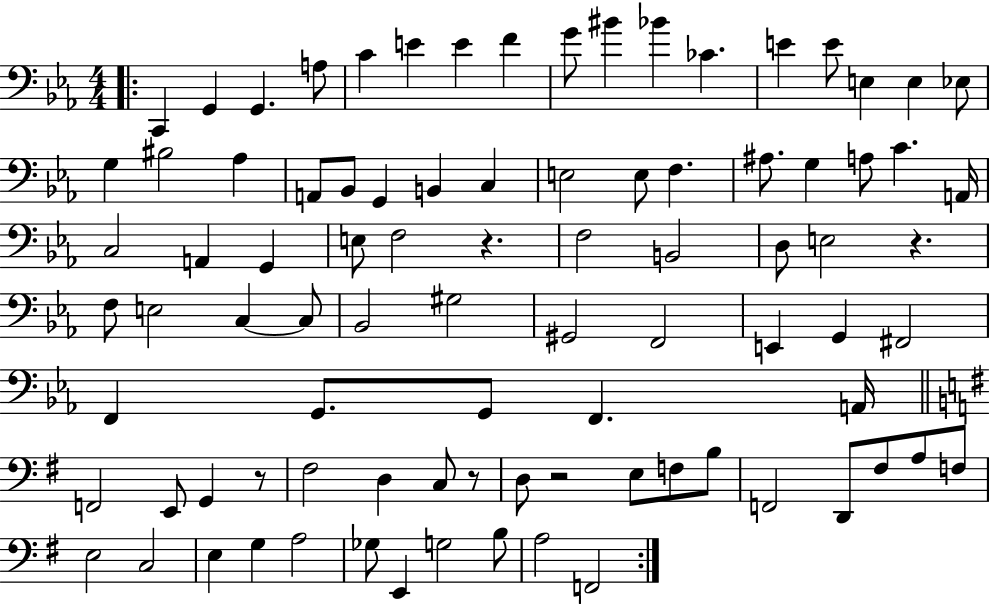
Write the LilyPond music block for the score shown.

{
  \clef bass
  \numericTimeSignature
  \time 4/4
  \key ees \major
  \repeat volta 2 { \bar ".|:" c,4 g,4 g,4. a8 | c'4 e'4 e'4 f'4 | g'8 bis'4 bes'4 ces'4. | e'4 e'8 e4 e4 ees8 | \break g4 bis2 aes4 | a,8 bes,8 g,4 b,4 c4 | e2 e8 f4. | ais8. g4 a8 c'4. a,16 | \break c2 a,4 g,4 | e8 f2 r4. | f2 b,2 | d8 e2 r4. | \break f8 e2 c4~ c8 | bes,2 gis2 | gis,2 f,2 | e,4 g,4 fis,2 | \break f,4 g,8. g,8 f,4. a,16 | \bar "||" \break \key e \minor f,2 e,8 g,4 r8 | fis2 d4 c8 r8 | d8 r2 e8 f8 b8 | f,2 d,8 fis8 a8 f8 | \break e2 c2 | e4 g4 a2 | ges8 e,4 g2 b8 | a2 f,2 | \break }
}